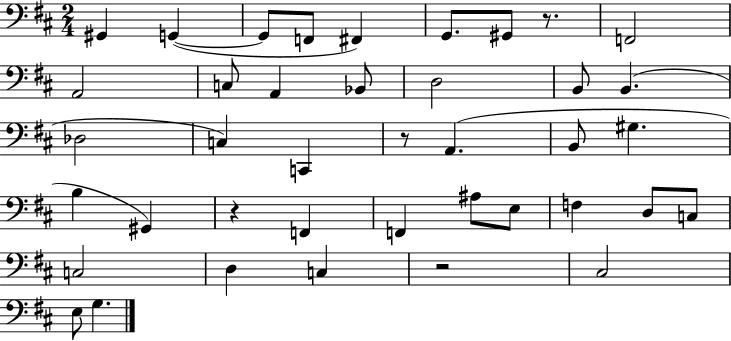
G#2/q G2/q G2/e F2/e F#2/q G2/e. G#2/e R/e. F2/h A2/h C3/e A2/q Bb2/e D3/h B2/e B2/q. Db3/h C3/q C2/q R/e A2/q. B2/e G#3/q. B3/q G#2/q R/q F2/q F2/q A#3/e E3/e F3/q D3/e C3/e C3/h D3/q C3/q R/h C#3/h E3/e G3/q.